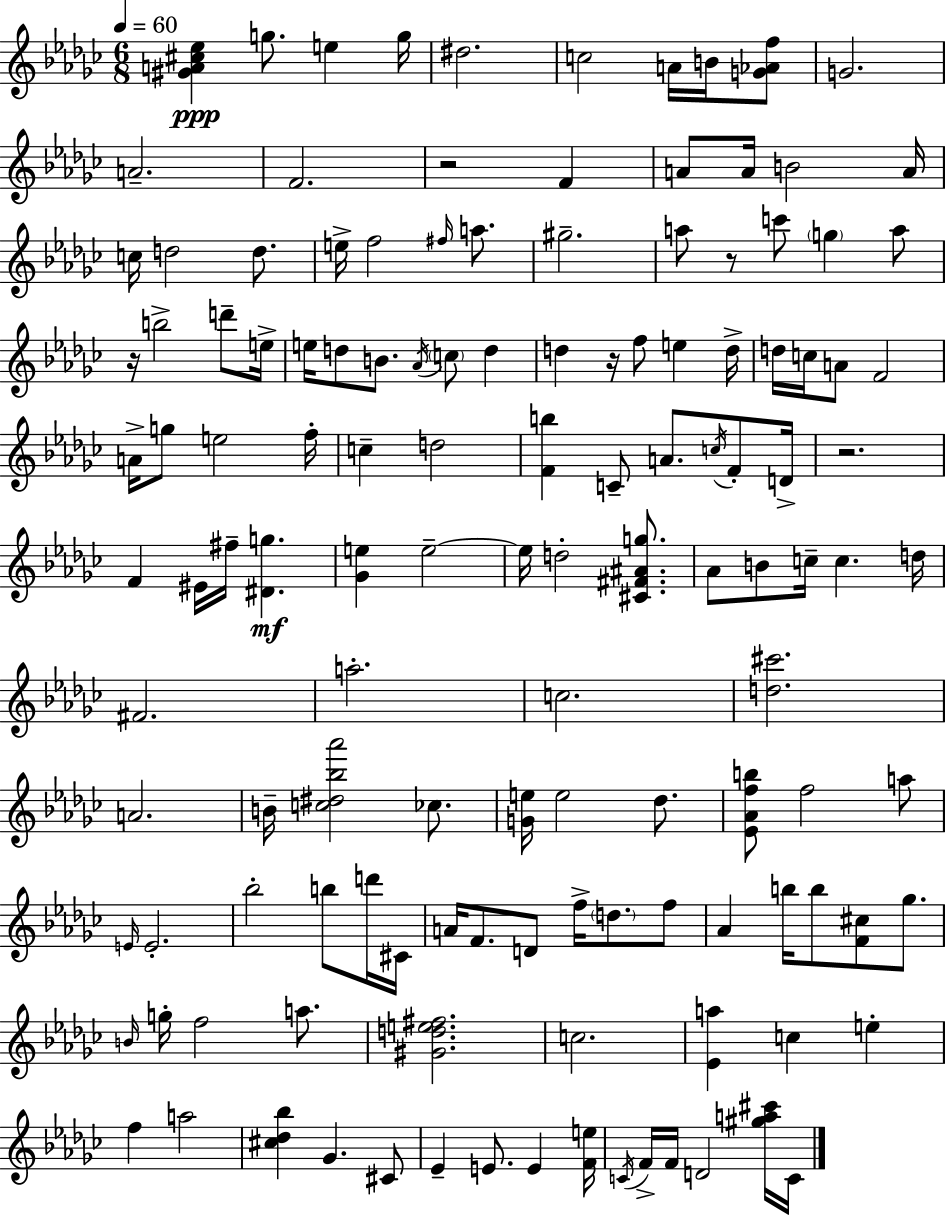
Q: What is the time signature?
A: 6/8